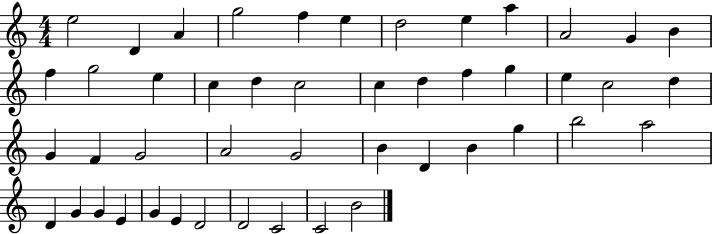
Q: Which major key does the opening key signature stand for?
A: C major